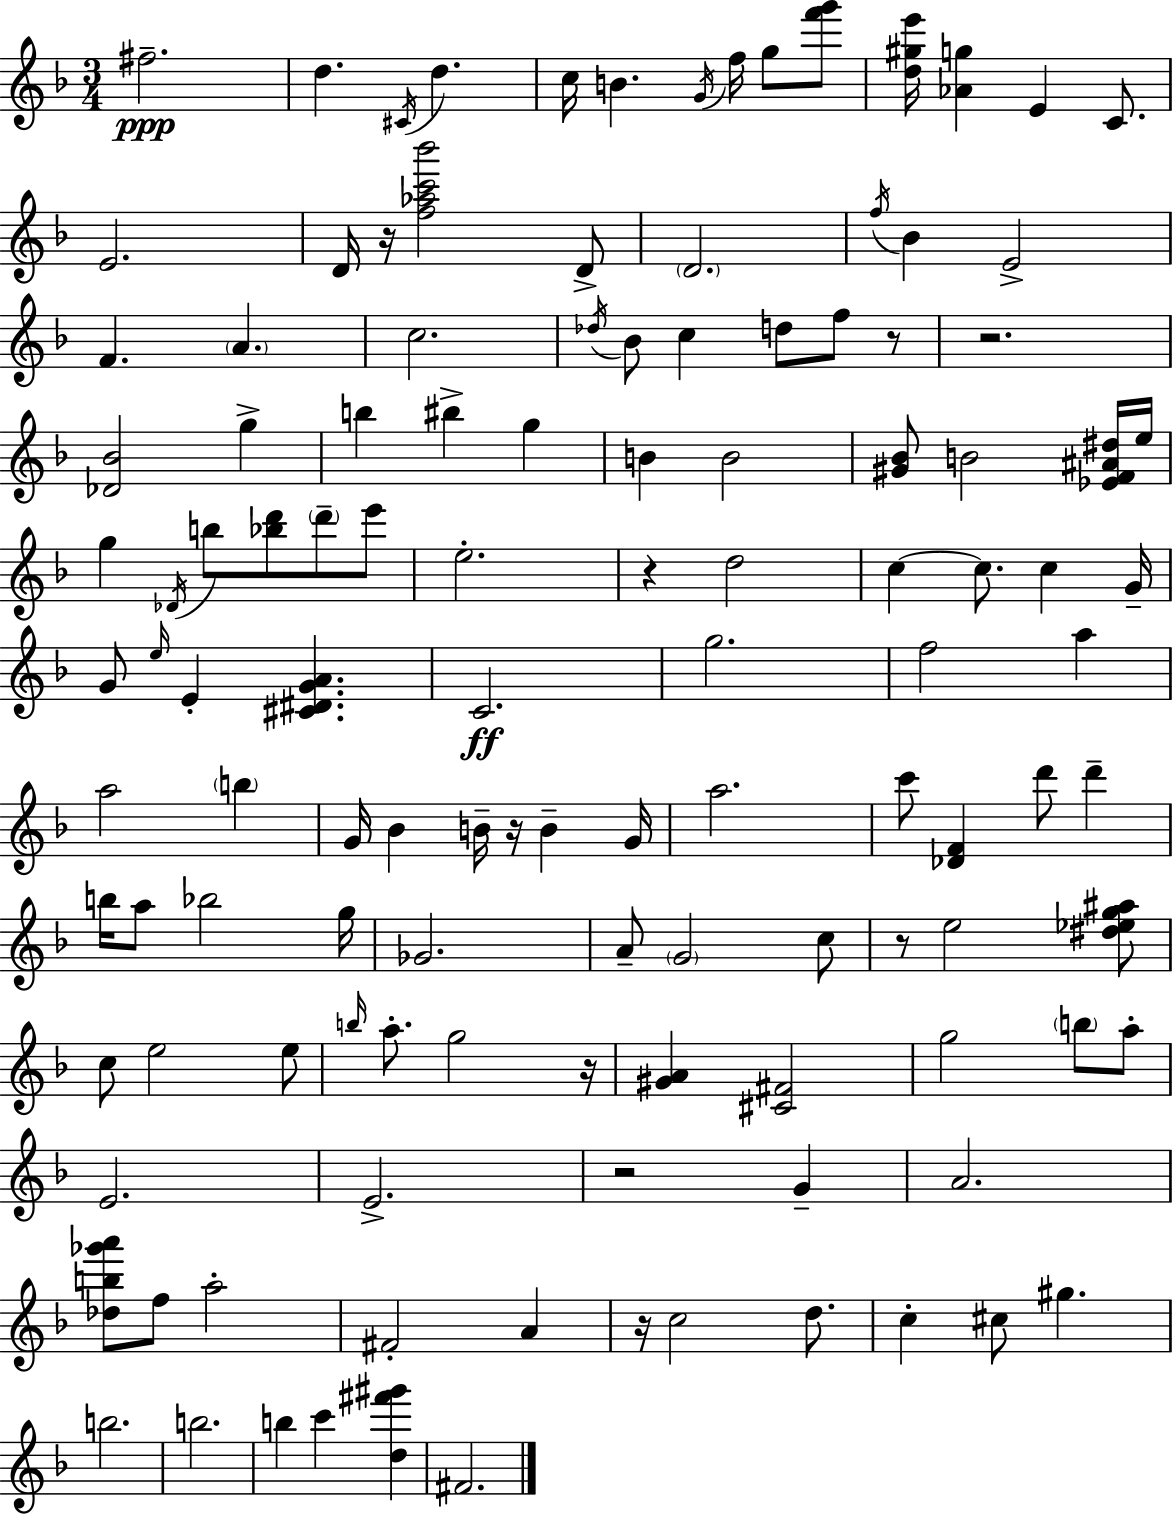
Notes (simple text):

F#5/h. D5/q. {C#4/s} D5/q. C5/s B4/q. {G4/s} F5/s G5/e [F6,G6]/e [D5,G#5,E6]/s [Ab4,G5]/q E4/q C4/e. E4/h. D4/s R/s [F5,Ab5,C6,Bb6]/h D4/e D4/h. {F5/s} Bb4/q E4/h F4/q. A4/q. C5/h. {Db5/s} Bb4/e C5/q D5/e F5/e R/e R/h. [Db4,Bb4]/h G5/q B5/q B#5/q G5/q B4/q B4/h [G#4,Bb4]/e B4/h [Eb4,F4,A#4,D#5]/s E5/s G5/q {Db4/s} B5/e [Bb5,D6]/e D6/e E6/e E5/h. R/q D5/h C5/q C5/e. C5/q G4/s G4/e {E5/s} E4/q [C#4,D#4,G4,A4]/q. C4/h. G5/h. F5/h A5/q A5/h B5/q G4/s Bb4/q B4/s R/s B4/q G4/s A5/h. C6/e [Db4,F4]/q D6/e D6/q B5/s A5/e Bb5/h G5/s Gb4/h. A4/e G4/h C5/e R/e E5/h [D#5,Eb5,G5,A#5]/e C5/e E5/h E5/e {B5/s} A5/e. G5/h R/s [G#4,A4]/q [C#4,F#4]/h G5/h B5/e A5/e E4/h. E4/h. R/h G4/q A4/h. [Db5,B5,Gb6,A6]/e F5/e A5/h F#4/h A4/q R/s C5/h D5/e. C5/q C#5/e G#5/q. B5/h. B5/h. B5/q C6/q [D5,F#6,G#6]/q F#4/h.